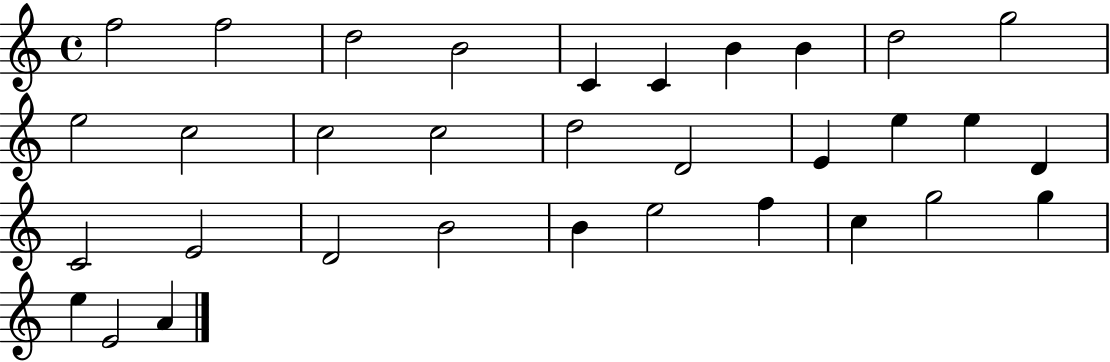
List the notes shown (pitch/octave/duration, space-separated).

F5/h F5/h D5/h B4/h C4/q C4/q B4/q B4/q D5/h G5/h E5/h C5/h C5/h C5/h D5/h D4/h E4/q E5/q E5/q D4/q C4/h E4/h D4/h B4/h B4/q E5/h F5/q C5/q G5/h G5/q E5/q E4/h A4/q